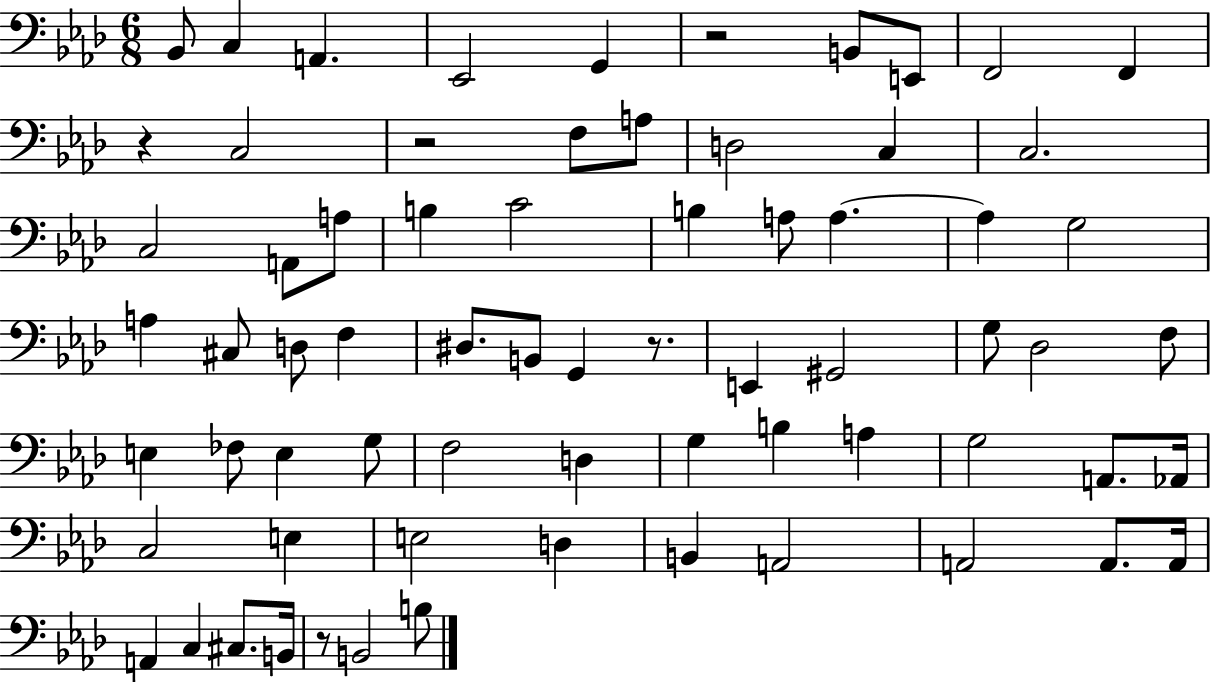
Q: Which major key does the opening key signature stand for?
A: Ab major